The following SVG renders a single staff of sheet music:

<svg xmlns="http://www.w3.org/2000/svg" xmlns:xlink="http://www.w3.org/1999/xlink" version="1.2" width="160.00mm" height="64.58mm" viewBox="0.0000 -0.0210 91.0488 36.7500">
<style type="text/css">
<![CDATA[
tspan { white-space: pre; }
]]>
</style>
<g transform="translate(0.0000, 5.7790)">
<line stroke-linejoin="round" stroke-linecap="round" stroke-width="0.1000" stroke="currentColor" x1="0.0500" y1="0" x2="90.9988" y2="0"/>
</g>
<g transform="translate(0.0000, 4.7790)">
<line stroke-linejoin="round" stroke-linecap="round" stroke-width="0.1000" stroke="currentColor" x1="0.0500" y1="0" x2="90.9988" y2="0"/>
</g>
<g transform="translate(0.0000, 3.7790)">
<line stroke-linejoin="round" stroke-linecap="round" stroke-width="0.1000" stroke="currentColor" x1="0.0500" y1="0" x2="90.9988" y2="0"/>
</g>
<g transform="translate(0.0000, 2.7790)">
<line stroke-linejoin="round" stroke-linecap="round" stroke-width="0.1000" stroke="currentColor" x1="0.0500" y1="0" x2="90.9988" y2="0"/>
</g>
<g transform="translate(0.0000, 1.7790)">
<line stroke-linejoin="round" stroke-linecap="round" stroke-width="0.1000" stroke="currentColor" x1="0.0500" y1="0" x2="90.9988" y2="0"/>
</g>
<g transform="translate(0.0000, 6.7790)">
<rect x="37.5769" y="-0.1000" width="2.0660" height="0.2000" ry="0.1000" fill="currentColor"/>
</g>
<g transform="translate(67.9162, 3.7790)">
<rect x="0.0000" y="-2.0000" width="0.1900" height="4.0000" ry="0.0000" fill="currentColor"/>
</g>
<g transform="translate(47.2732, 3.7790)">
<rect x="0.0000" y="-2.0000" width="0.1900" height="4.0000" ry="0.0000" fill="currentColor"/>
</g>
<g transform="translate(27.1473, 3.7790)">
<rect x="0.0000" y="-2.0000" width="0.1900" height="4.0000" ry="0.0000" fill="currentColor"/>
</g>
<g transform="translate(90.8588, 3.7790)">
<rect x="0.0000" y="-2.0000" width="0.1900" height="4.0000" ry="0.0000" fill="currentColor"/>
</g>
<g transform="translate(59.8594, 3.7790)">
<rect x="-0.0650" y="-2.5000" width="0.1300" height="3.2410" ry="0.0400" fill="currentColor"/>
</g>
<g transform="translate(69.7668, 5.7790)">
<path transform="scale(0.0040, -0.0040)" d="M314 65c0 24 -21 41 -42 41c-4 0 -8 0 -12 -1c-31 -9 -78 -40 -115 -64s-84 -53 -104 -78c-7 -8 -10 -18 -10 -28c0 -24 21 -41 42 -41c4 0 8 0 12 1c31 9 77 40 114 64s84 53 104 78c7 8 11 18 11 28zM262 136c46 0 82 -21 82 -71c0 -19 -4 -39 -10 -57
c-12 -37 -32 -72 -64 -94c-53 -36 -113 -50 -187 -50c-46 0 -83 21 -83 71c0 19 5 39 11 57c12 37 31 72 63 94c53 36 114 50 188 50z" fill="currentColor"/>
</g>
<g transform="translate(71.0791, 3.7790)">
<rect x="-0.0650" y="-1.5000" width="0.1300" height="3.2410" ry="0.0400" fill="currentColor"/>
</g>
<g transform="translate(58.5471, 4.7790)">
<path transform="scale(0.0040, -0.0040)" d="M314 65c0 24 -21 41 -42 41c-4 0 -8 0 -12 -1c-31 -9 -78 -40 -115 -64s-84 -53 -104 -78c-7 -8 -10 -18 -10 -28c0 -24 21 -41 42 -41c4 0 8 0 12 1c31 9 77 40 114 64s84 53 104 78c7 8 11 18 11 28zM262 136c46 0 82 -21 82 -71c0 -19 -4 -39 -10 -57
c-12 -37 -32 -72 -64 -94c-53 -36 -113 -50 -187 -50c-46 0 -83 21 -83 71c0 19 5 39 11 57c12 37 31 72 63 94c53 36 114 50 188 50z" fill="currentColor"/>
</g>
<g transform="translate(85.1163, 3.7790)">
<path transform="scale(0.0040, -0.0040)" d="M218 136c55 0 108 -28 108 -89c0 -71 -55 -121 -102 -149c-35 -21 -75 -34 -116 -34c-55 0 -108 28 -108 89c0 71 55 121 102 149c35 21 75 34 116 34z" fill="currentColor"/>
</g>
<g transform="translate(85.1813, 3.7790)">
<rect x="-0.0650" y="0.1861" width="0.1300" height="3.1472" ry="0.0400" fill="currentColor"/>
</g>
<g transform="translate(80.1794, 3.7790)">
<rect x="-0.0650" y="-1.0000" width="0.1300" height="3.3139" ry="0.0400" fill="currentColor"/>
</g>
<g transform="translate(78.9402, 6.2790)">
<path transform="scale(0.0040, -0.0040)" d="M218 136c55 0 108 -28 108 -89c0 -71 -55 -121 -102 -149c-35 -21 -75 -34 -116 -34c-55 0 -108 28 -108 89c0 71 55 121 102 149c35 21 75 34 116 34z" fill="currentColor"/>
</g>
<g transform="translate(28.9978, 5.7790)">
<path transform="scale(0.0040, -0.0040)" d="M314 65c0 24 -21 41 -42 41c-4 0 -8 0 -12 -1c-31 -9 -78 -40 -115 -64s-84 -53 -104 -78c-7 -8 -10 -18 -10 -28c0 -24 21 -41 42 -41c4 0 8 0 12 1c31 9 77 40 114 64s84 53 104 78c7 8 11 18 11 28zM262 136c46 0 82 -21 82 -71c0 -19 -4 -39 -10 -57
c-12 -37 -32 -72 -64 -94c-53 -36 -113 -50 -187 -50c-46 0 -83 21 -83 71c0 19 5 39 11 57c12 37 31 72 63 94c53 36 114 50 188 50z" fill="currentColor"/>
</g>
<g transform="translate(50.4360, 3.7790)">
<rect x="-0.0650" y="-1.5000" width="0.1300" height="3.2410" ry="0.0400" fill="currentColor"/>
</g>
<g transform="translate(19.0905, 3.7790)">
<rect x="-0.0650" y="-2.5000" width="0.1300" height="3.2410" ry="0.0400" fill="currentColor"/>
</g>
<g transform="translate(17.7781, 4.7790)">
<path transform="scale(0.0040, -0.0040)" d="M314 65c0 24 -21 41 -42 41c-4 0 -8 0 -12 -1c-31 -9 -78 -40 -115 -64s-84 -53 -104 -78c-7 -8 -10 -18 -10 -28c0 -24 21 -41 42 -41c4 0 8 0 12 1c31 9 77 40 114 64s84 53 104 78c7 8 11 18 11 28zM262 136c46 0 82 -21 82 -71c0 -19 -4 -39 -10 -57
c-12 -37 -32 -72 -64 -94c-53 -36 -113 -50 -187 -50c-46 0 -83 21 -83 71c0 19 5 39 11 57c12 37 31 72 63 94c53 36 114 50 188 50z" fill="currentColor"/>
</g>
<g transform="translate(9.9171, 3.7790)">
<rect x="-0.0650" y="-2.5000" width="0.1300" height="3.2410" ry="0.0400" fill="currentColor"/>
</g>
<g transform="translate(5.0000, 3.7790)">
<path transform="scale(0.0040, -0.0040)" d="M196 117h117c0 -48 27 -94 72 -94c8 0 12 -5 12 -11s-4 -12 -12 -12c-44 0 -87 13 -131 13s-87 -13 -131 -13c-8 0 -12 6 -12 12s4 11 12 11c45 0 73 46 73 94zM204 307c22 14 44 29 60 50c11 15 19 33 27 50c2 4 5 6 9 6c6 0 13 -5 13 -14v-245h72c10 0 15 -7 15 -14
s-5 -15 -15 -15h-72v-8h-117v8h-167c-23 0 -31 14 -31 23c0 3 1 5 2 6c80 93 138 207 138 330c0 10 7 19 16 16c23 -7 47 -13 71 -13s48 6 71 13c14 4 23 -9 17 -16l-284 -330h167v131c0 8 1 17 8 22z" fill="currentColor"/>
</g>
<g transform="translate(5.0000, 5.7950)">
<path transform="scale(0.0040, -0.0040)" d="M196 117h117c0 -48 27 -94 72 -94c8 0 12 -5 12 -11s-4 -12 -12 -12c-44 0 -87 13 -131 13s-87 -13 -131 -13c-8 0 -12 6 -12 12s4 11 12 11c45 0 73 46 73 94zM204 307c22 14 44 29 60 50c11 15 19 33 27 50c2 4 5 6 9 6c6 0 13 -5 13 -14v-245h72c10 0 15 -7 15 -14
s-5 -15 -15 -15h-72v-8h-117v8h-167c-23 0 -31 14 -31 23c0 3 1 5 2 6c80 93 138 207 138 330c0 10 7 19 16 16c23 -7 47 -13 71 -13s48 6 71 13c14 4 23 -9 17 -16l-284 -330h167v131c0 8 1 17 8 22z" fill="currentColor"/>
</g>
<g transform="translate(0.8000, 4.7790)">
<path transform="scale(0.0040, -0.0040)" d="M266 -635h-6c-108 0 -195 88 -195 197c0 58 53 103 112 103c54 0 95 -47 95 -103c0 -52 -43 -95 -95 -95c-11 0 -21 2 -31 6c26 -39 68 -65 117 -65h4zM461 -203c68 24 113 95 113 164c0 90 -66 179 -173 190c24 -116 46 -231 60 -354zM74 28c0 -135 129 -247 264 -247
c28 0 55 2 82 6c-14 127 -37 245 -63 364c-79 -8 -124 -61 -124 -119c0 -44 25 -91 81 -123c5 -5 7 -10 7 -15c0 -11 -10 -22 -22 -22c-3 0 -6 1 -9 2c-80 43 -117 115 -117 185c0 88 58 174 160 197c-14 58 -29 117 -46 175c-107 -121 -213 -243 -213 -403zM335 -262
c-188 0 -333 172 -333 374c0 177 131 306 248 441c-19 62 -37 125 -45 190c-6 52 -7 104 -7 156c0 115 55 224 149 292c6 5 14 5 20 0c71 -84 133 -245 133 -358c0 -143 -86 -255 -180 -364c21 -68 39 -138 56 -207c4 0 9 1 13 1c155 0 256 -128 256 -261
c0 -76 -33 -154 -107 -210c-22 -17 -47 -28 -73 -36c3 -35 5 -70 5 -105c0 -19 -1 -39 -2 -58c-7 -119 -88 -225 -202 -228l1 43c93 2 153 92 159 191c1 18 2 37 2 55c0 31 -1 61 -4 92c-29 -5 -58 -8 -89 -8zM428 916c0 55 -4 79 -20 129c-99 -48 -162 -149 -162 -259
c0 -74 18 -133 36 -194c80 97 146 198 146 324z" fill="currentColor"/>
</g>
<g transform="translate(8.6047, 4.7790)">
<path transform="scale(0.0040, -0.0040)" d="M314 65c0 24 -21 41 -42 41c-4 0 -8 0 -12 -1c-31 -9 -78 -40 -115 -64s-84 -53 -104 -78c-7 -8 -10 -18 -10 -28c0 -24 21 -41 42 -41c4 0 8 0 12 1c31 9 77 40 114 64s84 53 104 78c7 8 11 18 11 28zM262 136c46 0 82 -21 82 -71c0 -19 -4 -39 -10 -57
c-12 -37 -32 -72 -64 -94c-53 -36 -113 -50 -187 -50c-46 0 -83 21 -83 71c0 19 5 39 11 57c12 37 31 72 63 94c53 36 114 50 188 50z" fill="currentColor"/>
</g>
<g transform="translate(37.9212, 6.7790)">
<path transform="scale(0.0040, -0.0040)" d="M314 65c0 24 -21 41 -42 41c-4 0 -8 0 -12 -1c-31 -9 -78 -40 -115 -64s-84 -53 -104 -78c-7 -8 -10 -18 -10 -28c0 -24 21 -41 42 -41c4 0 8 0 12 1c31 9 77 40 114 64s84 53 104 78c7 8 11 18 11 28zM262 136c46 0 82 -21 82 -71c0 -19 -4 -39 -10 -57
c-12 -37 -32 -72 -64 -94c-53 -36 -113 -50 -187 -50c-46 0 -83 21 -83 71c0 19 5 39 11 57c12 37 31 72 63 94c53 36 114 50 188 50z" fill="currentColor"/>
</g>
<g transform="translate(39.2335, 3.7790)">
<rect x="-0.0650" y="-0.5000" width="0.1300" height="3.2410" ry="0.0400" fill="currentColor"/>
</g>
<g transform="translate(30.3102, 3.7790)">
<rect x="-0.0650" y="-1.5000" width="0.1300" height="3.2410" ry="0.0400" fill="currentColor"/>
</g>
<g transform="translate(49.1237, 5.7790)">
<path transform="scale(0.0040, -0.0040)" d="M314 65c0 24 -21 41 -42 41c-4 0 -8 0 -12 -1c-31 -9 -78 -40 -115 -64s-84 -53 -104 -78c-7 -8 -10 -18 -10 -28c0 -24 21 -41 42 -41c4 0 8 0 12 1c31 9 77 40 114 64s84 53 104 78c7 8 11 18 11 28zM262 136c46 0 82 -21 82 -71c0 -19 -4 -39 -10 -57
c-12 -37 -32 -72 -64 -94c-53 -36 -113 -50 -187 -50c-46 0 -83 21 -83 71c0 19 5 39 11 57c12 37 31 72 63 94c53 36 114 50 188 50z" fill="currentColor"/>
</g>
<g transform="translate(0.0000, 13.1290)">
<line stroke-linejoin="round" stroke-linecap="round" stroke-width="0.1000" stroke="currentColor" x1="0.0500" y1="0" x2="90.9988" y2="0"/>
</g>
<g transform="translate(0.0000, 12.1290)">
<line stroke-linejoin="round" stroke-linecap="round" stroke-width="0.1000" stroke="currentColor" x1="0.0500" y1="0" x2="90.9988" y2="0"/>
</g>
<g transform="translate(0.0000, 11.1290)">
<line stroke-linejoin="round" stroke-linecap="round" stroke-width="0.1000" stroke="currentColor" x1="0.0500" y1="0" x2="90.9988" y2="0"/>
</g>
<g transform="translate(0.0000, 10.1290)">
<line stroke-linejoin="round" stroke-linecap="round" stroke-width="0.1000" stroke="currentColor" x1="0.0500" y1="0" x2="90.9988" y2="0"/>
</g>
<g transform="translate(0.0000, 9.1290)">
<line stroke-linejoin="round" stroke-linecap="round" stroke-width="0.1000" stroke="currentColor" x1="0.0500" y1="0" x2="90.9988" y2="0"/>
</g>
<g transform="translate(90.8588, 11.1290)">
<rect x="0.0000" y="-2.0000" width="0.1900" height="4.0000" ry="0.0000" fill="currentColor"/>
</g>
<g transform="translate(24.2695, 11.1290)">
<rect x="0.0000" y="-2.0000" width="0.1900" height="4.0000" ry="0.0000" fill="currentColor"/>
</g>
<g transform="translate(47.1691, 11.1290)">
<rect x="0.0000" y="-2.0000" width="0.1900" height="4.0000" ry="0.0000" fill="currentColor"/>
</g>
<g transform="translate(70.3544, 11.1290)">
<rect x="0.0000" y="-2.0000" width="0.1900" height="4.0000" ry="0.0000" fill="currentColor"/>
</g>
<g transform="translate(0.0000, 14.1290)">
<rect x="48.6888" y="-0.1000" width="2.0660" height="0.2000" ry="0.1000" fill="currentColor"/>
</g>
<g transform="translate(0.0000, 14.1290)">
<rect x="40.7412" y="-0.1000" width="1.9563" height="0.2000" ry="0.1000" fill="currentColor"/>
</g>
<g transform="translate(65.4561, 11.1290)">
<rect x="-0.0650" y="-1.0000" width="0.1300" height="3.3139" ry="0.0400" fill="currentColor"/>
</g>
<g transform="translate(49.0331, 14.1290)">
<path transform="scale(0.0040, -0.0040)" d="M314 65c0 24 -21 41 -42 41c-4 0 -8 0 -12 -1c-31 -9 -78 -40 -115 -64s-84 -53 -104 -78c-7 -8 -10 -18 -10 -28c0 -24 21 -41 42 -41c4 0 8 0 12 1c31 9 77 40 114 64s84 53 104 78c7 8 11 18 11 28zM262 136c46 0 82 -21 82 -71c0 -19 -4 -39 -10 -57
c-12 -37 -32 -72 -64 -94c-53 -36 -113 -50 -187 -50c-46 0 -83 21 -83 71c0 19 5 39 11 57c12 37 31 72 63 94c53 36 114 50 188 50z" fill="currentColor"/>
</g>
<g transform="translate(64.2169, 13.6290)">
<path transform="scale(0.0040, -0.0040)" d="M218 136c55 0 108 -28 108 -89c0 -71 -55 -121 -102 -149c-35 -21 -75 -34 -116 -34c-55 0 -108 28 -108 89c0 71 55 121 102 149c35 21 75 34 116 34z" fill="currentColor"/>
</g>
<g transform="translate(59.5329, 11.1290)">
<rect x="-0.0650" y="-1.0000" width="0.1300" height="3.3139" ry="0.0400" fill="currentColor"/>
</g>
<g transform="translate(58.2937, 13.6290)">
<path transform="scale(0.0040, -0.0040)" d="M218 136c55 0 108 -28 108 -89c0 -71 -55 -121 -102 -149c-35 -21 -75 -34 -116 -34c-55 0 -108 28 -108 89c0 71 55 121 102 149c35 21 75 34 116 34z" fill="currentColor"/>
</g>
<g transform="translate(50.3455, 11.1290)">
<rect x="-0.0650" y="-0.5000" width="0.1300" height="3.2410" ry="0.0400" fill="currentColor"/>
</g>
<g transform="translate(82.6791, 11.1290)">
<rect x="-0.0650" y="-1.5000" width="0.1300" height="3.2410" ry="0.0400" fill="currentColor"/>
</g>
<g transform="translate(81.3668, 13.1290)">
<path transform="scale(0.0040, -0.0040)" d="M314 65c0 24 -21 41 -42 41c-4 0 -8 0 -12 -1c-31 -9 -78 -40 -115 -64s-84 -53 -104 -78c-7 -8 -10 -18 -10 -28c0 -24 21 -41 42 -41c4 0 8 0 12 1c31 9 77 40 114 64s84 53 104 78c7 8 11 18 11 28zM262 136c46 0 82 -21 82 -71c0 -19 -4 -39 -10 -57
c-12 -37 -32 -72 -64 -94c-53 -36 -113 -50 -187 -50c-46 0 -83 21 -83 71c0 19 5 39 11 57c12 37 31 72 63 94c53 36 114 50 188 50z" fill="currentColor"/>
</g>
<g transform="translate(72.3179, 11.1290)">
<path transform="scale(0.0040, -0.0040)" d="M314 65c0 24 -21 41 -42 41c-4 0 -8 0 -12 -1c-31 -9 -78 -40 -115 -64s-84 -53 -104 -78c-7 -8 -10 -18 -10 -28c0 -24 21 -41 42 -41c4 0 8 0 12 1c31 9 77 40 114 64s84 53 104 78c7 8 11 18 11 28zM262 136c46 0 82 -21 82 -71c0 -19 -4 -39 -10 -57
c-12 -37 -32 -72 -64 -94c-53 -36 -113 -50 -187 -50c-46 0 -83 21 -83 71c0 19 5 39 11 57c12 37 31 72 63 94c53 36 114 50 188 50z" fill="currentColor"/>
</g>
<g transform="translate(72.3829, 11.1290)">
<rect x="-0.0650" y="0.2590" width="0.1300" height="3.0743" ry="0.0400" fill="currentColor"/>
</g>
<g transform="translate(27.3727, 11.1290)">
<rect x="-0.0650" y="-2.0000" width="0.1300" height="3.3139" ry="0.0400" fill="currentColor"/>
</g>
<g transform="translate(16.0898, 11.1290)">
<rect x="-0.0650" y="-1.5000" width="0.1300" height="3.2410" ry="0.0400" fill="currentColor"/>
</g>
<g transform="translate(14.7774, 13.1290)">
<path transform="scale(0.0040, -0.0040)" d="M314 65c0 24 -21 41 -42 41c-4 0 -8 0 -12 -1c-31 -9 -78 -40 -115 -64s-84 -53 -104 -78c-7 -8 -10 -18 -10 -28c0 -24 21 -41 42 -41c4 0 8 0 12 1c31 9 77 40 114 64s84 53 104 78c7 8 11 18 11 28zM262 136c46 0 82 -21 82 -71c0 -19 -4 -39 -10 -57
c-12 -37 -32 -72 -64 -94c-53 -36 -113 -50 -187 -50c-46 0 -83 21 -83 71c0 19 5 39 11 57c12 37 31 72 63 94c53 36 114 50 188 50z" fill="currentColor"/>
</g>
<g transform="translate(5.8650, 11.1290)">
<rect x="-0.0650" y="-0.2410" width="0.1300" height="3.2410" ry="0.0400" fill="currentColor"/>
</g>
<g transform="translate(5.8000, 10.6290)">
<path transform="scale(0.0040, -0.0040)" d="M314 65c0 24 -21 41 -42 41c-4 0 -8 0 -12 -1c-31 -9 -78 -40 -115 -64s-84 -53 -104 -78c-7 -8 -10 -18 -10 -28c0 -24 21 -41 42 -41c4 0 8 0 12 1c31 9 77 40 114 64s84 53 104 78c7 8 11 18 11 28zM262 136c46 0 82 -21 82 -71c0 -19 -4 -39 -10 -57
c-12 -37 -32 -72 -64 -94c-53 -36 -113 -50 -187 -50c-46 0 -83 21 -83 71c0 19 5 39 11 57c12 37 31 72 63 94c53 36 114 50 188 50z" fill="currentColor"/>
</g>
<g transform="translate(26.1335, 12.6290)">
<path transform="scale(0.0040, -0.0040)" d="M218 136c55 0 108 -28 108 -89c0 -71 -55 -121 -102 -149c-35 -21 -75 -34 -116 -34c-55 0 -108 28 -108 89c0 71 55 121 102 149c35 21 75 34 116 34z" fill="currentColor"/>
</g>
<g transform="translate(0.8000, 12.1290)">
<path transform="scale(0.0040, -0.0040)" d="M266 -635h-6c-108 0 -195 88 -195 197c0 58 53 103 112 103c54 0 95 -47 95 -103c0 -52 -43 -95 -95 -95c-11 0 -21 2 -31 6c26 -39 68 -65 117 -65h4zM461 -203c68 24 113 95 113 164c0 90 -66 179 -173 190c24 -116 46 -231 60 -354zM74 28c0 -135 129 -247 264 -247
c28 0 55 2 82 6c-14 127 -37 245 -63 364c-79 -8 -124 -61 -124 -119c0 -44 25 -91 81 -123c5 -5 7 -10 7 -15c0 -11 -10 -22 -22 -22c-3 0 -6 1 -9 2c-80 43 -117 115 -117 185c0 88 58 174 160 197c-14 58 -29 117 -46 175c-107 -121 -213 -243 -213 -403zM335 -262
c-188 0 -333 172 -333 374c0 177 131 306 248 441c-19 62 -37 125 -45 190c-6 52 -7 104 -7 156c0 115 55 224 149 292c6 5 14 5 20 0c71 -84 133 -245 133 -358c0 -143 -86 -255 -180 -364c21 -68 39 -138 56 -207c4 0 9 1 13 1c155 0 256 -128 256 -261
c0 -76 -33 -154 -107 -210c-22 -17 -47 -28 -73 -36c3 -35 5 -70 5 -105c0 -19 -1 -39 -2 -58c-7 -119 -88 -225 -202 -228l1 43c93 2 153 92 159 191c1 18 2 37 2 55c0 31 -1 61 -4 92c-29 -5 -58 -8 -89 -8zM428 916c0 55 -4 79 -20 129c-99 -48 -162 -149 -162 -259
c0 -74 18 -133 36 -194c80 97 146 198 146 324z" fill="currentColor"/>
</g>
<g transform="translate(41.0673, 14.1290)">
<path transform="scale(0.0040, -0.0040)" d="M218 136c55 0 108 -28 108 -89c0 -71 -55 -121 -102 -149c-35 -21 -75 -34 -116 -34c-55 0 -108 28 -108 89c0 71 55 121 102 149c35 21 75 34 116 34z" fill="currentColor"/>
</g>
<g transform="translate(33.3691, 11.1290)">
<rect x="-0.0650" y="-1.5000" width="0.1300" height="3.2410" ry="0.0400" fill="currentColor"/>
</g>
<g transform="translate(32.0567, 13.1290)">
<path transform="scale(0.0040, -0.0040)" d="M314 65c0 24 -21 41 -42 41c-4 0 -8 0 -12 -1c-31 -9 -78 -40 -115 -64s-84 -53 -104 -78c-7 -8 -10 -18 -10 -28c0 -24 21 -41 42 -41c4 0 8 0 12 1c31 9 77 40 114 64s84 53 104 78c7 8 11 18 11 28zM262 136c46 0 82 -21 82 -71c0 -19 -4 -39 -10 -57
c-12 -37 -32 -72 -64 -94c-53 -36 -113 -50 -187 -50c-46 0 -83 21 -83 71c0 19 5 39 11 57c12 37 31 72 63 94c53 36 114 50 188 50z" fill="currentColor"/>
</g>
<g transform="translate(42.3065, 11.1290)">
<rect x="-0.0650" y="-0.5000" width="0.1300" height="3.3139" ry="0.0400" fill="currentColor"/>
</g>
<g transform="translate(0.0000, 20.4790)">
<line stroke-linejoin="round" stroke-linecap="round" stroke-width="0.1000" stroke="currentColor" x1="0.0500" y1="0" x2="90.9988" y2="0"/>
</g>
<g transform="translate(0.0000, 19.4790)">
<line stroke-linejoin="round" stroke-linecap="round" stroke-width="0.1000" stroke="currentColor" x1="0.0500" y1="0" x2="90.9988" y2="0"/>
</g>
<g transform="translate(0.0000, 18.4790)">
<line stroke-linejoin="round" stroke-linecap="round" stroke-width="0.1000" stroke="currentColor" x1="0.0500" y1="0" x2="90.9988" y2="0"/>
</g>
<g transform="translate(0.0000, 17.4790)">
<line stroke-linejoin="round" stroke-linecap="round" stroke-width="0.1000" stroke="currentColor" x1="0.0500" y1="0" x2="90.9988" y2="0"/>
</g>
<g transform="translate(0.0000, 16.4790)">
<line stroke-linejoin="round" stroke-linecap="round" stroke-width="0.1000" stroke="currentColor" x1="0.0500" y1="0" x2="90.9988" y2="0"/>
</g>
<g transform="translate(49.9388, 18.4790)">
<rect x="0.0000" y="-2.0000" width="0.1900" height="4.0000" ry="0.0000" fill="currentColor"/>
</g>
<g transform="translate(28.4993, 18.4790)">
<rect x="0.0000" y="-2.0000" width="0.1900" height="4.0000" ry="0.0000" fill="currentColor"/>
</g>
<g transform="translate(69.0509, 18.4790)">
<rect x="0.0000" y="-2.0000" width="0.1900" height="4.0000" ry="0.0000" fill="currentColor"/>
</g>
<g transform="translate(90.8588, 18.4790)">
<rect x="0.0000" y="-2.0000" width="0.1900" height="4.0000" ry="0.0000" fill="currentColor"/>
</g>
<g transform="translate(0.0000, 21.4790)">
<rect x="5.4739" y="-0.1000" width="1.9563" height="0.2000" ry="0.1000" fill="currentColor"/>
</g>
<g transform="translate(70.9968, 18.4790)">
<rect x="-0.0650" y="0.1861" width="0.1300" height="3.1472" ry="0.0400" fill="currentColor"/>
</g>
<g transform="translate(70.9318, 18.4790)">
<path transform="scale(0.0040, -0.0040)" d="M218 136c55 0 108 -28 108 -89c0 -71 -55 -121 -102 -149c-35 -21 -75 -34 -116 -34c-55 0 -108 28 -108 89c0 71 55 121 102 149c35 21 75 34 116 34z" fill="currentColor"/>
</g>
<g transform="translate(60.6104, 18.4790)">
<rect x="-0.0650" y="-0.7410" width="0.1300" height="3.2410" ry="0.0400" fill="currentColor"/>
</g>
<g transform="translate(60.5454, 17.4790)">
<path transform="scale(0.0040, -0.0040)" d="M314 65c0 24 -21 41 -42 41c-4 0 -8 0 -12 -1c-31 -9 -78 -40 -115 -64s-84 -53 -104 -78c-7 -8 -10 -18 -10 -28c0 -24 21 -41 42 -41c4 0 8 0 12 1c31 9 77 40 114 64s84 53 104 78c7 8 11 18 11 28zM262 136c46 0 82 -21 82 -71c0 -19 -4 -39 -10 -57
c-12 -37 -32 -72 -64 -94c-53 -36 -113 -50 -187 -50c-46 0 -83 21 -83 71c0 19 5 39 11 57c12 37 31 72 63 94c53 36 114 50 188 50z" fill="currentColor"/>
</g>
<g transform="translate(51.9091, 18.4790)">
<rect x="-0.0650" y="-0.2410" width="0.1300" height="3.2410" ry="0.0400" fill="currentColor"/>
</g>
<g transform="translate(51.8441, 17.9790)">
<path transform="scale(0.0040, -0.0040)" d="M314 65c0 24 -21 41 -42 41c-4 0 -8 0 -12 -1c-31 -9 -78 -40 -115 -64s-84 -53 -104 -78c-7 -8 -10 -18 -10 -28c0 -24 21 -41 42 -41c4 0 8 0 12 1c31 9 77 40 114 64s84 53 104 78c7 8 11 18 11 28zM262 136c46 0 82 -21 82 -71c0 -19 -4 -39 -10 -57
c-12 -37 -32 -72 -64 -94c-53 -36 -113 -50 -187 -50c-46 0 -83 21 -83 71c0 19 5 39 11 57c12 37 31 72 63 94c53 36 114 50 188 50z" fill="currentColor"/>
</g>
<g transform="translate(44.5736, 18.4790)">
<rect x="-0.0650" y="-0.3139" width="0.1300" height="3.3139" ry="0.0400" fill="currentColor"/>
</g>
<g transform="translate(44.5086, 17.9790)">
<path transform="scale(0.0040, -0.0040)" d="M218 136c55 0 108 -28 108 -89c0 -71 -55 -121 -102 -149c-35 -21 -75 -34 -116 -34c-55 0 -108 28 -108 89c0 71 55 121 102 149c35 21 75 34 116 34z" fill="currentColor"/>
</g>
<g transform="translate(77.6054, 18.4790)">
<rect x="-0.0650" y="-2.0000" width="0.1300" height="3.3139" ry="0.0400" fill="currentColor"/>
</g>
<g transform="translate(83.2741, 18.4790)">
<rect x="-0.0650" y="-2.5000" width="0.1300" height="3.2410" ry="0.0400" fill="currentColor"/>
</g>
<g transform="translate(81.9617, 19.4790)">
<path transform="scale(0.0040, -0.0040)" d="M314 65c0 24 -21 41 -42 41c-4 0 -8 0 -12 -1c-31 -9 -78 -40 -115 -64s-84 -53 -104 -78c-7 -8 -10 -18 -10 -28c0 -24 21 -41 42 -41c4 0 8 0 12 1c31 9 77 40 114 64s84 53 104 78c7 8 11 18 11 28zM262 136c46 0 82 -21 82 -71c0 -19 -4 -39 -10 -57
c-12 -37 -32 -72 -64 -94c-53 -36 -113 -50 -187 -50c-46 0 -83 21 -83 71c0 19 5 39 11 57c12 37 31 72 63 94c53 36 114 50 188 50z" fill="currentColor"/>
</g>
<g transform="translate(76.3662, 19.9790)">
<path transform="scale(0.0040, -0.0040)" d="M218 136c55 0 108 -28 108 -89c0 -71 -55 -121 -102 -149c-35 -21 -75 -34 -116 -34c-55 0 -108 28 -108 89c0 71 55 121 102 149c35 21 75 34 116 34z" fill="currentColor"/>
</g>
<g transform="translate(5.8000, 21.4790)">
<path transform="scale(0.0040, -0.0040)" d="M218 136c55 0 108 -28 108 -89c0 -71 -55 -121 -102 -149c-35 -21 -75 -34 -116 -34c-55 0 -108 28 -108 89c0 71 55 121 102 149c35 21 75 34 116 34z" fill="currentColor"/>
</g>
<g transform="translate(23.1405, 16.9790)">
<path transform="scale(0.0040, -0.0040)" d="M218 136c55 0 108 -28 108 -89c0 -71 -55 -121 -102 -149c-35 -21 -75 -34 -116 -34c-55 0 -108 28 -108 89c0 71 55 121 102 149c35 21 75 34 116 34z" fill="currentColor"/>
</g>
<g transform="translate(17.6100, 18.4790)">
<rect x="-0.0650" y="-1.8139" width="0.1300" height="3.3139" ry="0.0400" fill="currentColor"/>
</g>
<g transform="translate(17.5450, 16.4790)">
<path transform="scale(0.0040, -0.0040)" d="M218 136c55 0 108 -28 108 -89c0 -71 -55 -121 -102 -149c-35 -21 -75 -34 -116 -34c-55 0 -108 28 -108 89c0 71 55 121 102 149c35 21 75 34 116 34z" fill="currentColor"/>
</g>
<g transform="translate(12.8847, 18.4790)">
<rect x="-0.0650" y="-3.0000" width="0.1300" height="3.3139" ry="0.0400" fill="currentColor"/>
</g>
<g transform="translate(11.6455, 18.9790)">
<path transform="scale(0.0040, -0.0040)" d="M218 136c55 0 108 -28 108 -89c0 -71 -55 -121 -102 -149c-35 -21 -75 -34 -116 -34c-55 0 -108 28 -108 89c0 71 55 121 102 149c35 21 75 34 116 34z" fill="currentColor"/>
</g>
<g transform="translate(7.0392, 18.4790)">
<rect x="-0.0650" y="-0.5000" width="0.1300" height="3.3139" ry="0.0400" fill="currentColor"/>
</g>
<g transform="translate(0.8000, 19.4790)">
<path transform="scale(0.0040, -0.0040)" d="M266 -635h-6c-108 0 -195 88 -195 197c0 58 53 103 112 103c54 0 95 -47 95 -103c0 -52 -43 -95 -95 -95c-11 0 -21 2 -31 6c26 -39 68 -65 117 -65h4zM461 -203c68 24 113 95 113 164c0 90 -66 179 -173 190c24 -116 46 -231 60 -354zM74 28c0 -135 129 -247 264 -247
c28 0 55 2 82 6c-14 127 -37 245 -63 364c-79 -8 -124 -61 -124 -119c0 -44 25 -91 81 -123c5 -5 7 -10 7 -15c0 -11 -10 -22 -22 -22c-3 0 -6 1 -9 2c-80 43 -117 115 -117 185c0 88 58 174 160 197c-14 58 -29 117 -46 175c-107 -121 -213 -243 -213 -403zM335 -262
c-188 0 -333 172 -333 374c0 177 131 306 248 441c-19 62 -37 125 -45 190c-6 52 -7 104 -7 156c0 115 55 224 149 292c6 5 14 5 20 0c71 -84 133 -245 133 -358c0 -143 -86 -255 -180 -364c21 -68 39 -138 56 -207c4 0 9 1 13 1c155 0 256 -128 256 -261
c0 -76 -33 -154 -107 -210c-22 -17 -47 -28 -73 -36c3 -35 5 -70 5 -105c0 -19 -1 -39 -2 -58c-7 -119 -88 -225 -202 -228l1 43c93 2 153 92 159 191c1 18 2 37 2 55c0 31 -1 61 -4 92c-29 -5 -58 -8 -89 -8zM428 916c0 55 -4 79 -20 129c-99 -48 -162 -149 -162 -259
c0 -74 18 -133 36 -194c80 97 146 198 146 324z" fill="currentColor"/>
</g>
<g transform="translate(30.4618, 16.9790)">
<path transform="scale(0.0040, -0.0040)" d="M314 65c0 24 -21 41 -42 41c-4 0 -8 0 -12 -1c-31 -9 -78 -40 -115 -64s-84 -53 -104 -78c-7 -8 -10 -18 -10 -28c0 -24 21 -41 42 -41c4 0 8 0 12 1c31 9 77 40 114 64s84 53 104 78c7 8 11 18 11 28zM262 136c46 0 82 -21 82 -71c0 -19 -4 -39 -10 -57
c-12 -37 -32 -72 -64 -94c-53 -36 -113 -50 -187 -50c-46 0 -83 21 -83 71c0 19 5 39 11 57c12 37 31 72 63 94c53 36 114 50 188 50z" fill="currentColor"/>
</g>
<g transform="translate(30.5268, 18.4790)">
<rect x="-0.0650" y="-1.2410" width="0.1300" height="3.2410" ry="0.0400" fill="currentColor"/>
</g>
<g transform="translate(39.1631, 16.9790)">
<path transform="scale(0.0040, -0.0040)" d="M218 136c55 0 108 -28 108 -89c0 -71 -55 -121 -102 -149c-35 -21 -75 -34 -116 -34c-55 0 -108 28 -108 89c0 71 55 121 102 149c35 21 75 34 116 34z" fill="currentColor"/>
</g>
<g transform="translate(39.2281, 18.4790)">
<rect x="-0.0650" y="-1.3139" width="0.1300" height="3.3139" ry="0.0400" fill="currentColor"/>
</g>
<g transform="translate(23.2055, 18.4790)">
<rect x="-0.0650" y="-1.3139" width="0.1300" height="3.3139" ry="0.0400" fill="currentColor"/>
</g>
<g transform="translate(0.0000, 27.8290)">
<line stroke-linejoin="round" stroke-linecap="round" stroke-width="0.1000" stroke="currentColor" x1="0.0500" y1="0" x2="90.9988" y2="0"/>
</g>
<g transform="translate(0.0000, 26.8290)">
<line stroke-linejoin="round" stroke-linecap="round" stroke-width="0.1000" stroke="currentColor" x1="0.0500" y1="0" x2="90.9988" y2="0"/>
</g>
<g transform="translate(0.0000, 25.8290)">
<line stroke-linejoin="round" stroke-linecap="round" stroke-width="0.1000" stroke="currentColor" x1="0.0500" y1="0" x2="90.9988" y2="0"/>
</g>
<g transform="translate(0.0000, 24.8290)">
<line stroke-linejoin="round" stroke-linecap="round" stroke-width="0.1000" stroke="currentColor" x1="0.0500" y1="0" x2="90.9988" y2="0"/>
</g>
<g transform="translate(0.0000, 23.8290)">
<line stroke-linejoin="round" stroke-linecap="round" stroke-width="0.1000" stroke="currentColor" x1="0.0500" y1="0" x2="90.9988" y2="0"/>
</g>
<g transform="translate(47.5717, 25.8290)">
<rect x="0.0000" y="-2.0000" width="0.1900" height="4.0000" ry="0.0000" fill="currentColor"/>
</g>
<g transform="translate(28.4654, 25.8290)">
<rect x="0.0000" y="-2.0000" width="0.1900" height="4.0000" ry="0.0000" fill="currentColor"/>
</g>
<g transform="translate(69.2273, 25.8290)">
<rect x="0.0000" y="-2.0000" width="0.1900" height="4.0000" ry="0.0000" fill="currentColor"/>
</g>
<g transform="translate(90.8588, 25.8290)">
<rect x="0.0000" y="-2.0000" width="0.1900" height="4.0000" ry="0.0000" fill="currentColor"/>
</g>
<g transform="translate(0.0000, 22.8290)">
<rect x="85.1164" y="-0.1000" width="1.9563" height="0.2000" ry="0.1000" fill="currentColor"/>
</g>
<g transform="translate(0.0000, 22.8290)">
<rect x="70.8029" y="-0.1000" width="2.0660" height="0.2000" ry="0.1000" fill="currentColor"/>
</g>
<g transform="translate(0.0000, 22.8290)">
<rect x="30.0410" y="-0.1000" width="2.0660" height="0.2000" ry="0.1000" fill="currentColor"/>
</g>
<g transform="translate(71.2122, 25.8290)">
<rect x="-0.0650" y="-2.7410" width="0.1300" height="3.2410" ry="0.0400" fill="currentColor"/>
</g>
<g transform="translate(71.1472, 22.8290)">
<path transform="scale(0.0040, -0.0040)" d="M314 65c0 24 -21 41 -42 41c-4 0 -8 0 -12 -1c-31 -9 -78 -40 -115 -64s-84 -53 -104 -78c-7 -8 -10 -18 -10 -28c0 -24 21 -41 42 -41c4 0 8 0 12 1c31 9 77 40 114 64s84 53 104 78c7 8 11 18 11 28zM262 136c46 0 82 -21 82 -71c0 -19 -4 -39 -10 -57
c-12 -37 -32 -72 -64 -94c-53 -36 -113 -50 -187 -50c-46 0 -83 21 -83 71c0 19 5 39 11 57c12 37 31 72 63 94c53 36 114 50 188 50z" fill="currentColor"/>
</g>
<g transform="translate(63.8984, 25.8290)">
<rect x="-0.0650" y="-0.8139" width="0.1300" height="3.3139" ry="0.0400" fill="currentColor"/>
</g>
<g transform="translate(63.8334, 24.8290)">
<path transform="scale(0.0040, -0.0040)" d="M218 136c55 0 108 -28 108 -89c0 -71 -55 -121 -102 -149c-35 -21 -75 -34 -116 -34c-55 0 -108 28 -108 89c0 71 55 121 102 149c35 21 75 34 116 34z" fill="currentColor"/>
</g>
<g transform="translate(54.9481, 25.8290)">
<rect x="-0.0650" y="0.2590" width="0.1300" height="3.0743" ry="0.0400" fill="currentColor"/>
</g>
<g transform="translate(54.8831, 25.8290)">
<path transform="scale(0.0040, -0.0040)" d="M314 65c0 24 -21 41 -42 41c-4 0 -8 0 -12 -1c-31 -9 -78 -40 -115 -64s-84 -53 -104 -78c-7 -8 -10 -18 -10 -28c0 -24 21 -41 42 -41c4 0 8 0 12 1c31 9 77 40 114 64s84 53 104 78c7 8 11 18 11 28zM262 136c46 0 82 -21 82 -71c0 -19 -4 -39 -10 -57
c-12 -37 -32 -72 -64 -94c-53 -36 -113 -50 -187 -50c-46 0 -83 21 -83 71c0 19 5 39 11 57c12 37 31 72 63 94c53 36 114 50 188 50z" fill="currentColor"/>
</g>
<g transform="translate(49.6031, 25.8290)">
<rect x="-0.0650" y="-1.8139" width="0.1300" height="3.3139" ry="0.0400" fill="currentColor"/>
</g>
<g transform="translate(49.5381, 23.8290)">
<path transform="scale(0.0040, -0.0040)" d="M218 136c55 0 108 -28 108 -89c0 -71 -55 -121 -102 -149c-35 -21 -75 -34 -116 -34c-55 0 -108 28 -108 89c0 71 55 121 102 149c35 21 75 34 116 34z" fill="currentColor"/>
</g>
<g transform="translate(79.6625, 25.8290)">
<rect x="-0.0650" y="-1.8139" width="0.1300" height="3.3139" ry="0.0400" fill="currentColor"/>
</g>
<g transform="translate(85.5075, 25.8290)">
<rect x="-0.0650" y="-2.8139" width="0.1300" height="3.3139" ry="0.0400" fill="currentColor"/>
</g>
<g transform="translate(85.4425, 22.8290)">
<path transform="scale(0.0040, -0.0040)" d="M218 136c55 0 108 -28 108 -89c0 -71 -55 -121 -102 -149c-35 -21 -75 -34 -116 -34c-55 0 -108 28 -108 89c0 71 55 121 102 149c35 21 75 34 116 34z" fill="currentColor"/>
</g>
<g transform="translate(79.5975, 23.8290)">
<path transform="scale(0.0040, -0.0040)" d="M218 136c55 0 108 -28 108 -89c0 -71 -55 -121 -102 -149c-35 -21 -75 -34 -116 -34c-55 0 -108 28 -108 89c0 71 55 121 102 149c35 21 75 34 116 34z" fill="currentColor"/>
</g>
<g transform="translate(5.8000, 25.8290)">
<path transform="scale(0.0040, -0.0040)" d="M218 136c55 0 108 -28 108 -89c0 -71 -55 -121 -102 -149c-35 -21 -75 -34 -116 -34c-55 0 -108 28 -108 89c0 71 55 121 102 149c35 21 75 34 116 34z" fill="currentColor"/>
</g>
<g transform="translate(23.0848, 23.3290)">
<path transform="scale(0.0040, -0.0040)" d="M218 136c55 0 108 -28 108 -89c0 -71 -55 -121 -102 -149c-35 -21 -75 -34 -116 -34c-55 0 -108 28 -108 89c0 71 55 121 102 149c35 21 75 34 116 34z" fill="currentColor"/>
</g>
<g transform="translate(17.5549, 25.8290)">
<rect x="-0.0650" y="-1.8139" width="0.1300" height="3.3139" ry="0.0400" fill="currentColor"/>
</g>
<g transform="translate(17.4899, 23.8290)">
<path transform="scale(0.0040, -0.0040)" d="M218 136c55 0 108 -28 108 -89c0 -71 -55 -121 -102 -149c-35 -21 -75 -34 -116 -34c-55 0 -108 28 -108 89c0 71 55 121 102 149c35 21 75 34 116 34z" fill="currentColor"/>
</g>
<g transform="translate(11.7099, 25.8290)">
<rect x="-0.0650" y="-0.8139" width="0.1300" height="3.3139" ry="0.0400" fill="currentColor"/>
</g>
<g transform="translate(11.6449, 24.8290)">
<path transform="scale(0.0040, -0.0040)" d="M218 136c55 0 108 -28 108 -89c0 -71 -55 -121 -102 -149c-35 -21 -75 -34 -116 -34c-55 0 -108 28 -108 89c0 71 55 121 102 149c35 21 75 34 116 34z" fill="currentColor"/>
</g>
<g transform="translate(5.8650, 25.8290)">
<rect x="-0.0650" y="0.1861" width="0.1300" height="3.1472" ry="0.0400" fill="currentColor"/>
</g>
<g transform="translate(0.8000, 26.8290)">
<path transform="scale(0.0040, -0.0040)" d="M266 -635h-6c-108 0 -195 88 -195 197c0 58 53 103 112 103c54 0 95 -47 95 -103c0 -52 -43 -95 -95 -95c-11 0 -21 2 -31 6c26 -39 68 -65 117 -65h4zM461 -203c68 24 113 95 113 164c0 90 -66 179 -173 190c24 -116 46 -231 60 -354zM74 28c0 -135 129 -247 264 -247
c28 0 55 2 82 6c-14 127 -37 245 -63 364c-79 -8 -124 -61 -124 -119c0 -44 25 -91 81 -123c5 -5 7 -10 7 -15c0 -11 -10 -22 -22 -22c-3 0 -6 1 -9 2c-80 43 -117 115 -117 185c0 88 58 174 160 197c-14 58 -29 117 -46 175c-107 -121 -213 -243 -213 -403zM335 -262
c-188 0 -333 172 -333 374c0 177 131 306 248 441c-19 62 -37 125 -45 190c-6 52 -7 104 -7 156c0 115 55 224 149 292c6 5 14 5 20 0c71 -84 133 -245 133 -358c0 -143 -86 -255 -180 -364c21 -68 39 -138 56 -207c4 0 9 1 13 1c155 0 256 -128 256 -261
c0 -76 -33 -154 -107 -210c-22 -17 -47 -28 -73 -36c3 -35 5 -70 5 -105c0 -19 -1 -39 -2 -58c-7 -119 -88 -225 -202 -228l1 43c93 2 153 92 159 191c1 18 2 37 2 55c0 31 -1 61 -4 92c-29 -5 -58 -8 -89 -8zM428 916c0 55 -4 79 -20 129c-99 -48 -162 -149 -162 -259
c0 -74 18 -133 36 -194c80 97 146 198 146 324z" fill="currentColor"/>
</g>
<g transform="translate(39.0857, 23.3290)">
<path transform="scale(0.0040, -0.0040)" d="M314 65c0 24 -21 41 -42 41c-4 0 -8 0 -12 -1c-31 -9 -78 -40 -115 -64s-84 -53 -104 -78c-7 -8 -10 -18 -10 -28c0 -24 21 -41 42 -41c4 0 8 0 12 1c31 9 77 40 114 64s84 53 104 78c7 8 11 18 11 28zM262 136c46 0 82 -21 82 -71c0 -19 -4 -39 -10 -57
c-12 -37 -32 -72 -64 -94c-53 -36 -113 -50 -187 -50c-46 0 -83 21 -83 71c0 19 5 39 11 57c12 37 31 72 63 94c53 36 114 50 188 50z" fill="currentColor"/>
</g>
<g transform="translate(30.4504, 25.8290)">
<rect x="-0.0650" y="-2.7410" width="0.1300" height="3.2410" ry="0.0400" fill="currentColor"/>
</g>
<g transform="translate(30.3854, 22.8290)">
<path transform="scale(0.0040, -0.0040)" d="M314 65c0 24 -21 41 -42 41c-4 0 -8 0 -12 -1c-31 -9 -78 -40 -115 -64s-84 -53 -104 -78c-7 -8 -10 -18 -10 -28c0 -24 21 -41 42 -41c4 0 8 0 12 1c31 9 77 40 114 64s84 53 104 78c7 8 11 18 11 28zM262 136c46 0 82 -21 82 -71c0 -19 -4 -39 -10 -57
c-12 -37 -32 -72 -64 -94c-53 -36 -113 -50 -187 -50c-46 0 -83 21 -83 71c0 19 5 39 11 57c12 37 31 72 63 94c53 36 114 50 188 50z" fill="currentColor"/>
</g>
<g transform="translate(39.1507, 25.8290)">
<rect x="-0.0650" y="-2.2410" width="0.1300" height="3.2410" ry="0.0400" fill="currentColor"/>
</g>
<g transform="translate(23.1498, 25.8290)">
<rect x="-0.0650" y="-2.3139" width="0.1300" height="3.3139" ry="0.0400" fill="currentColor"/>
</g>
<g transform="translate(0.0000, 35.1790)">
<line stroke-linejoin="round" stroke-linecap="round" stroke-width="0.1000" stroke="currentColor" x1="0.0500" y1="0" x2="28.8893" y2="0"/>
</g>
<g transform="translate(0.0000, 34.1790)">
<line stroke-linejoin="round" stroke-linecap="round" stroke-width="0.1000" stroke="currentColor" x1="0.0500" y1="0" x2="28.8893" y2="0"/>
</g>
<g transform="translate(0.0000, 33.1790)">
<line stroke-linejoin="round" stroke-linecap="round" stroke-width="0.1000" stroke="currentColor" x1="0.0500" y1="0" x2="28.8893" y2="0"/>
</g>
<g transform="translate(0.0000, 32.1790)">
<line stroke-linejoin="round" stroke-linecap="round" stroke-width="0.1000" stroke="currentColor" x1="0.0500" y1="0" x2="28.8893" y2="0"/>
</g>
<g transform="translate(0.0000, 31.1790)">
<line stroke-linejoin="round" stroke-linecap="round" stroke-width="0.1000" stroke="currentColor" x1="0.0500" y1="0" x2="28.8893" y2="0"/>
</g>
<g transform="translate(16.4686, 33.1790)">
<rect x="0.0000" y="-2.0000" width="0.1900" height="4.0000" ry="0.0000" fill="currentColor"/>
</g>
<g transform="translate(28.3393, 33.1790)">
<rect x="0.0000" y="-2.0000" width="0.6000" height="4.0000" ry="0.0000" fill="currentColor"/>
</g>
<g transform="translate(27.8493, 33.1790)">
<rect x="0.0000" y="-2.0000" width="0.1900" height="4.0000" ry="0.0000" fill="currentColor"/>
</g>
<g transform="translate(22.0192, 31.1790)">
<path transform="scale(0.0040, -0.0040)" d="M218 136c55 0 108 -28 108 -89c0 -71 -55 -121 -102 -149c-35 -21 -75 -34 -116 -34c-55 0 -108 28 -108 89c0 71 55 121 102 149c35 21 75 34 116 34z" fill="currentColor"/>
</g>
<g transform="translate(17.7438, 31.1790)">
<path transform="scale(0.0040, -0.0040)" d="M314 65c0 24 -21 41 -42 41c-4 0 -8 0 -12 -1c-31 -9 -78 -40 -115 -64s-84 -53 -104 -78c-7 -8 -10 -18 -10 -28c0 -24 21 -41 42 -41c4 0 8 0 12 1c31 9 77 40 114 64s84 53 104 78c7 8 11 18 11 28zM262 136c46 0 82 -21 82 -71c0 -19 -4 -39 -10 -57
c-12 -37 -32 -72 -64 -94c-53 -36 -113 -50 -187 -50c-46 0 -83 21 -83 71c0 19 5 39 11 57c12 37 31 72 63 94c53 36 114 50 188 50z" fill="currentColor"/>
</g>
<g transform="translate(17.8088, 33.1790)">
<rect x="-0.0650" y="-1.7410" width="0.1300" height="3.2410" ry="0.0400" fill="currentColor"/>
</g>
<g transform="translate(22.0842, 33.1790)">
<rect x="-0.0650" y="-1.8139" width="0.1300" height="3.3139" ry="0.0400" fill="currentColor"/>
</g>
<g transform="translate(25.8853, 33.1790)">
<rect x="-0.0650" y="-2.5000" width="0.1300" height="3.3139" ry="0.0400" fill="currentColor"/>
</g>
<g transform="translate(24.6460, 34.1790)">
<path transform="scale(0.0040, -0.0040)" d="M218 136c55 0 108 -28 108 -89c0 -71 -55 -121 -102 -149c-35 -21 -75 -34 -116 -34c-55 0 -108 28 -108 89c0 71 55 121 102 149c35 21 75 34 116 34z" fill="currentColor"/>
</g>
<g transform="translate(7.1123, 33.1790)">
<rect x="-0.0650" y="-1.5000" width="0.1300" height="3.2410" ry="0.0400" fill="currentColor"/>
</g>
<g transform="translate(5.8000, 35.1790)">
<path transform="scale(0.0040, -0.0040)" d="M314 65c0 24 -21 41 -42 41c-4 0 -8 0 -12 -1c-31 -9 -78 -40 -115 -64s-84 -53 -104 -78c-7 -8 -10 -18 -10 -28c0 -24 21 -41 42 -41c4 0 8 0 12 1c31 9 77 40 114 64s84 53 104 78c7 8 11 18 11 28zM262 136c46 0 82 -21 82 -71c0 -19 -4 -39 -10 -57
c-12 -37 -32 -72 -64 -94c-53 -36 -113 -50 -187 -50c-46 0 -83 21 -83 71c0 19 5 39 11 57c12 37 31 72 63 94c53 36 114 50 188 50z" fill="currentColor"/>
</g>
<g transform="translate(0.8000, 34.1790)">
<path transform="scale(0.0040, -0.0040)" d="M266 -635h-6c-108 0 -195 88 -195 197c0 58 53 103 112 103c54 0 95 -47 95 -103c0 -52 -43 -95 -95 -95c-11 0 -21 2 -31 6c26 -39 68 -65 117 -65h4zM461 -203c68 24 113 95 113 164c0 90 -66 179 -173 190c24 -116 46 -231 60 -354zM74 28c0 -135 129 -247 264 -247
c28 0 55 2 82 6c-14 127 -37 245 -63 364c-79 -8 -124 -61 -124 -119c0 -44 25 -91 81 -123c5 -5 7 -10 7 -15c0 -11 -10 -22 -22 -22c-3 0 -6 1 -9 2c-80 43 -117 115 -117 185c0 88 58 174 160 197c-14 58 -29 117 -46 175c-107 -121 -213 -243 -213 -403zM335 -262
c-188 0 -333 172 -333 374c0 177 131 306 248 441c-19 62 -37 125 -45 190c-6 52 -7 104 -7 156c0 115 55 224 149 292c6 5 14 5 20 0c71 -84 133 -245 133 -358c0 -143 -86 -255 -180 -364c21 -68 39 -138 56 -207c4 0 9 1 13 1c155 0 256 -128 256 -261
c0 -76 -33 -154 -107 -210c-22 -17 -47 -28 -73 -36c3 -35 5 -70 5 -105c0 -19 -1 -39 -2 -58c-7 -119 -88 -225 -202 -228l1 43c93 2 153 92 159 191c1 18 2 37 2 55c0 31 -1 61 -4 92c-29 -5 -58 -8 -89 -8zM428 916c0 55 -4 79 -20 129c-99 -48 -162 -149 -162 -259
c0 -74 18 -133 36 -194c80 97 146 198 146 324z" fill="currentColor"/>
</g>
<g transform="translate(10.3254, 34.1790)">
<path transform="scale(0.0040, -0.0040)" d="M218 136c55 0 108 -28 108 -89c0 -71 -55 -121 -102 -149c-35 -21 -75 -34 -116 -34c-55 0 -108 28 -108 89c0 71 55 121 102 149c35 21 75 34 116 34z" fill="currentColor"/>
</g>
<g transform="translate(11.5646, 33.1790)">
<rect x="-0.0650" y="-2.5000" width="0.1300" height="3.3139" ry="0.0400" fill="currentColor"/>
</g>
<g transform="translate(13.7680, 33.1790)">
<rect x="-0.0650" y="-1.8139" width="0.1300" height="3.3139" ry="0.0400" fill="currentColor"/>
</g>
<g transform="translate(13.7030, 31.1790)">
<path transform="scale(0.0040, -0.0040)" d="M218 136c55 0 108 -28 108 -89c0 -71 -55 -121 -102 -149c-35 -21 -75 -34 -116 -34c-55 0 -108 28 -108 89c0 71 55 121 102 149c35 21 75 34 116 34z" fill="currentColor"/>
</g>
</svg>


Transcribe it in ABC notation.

X:1
T:
M:4/4
L:1/8
K:C
G4 G4 | E4 C4 | E4 G4 | E4 D2 B2 |
c4 E4 | F2 E4 C2 | C4 D2 D2 | B4 E4 |
C2 A2 f2 e2 | e4 e2 c2 | c4 d4 | B2 F2 G4 |
B2 d2 f2 g2 | a4 g4 | f2 B4 d2 | a4 f2 a2 |
E4 G2 f2 | f4 f2 G2 |]